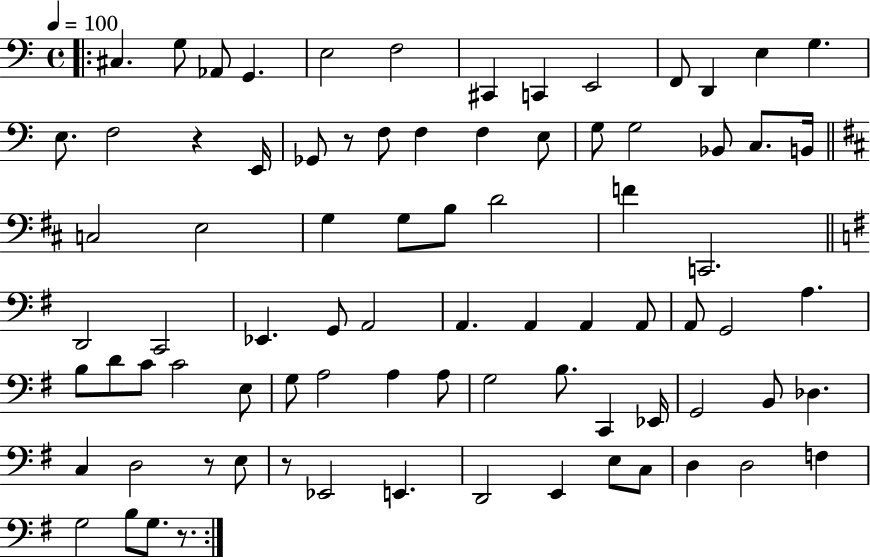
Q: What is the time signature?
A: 4/4